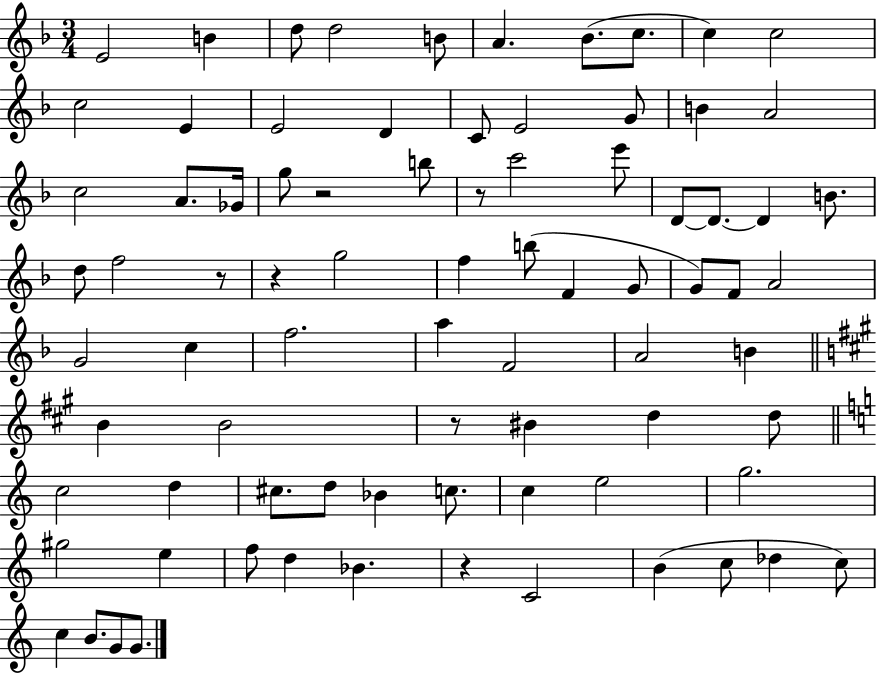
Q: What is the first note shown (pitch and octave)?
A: E4